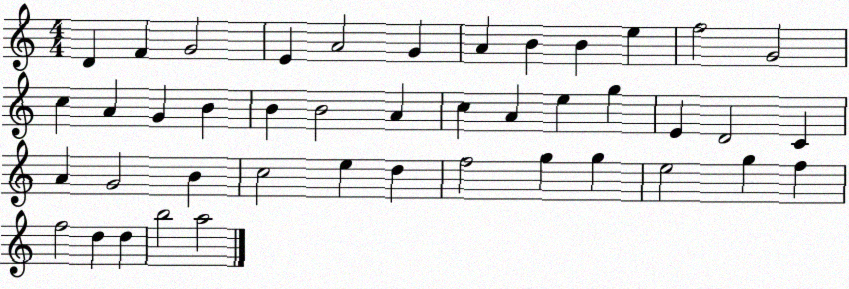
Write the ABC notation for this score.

X:1
T:
M:4/4
L:1/8
K:C
D2 F2 G4 | E2 A4 G2 | A2 B2 B2 e2 | f4 G4 |
c2 A2 G2 B2 | B2 B4 A2 | c2 A2 e2 g2 | E2 D4 C2 |
A2 G4 B2 | c4 e2 d2 | f4 g2 g2 | e4 g2 f2 |
f4 d2 d2 | b4 a4 |]